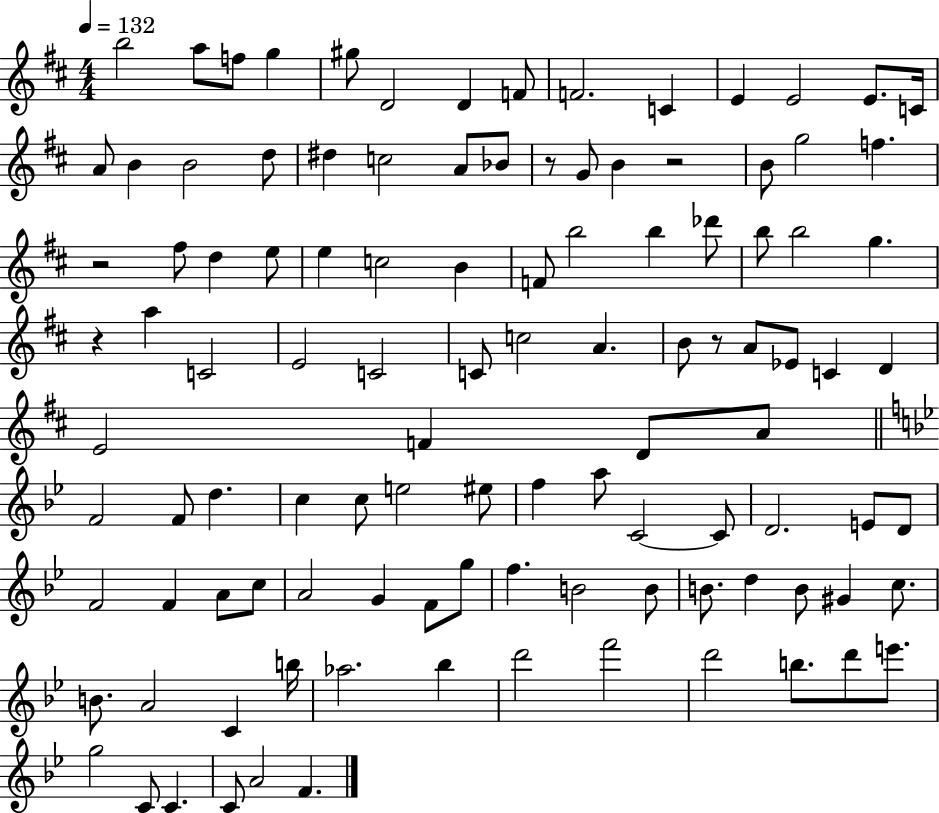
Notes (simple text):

B5/h A5/e F5/e G5/q G#5/e D4/h D4/q F4/e F4/h. C4/q E4/q E4/h E4/e. C4/s A4/e B4/q B4/h D5/e D#5/q C5/h A4/e Bb4/e R/e G4/e B4/q R/h B4/e G5/h F5/q. R/h F#5/e D5/q E5/e E5/q C5/h B4/q F4/e B5/h B5/q Db6/e B5/e B5/h G5/q. R/q A5/q C4/h E4/h C4/h C4/e C5/h A4/q. B4/e R/e A4/e Eb4/e C4/q D4/q E4/h F4/q D4/e A4/e F4/h F4/e D5/q. C5/q C5/e E5/h E#5/e F5/q A5/e C4/h C4/e D4/h. E4/e D4/e F4/h F4/q A4/e C5/e A4/h G4/q F4/e G5/e F5/q. B4/h B4/e B4/e. D5/q B4/e G#4/q C5/e. B4/e. A4/h C4/q B5/s Ab5/h. Bb5/q D6/h F6/h D6/h B5/e. D6/e E6/e. G5/h C4/e C4/q. C4/e A4/h F4/q.